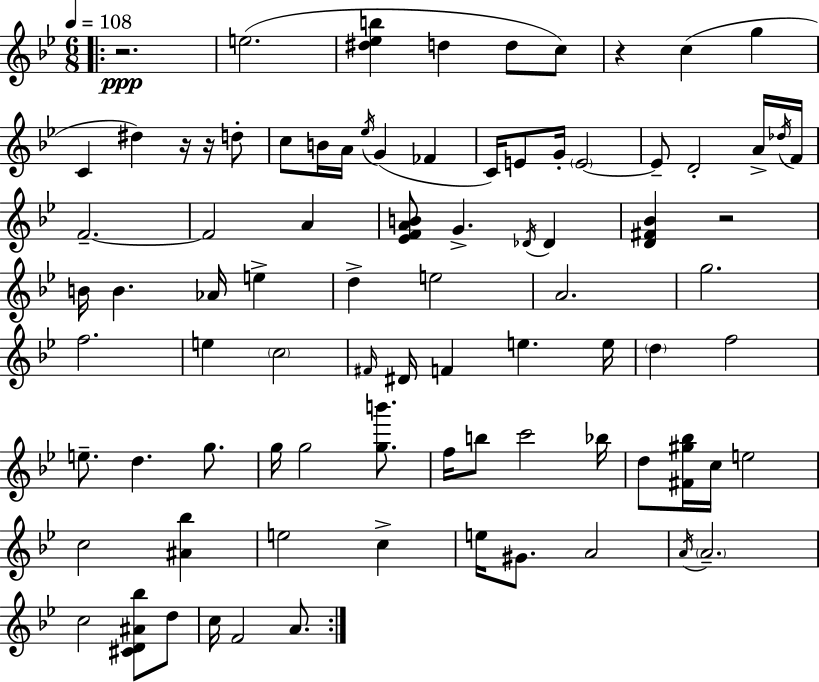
R/h. E5/h. [D#5,Eb5,B5]/q D5/q D5/e C5/e R/q C5/q G5/q C4/q D#5/q R/s R/s D5/e C5/e B4/s A4/s {Eb5/s} G4/q Fb4/q C4/s E4/e G4/s E4/h E4/e D4/h A4/s {Db5/s} F4/s F4/h. F4/h A4/q [Eb4,F4,A4,B4]/e G4/q. {Db4/s} Db4/q [D4,F#4,Bb4]/q R/h B4/s B4/q. Ab4/s E5/q D5/q E5/h A4/h. G5/h. F5/h. E5/q C5/h {F#4/s} D#4/s F4/q E5/q. E5/s D5/q F5/h E5/e. D5/q. G5/e. G5/s G5/h [G5,B6]/e. F5/s B5/e C6/h Bb5/s D5/e [F#4,G#5,Bb5]/s C5/s E5/h C5/h [A#4,Bb5]/q E5/h C5/q E5/s G#4/e. A4/h {A4/s} A4/h. C5/h [C#4,D4,A#4,Bb5]/e D5/e C5/s F4/h A4/e.